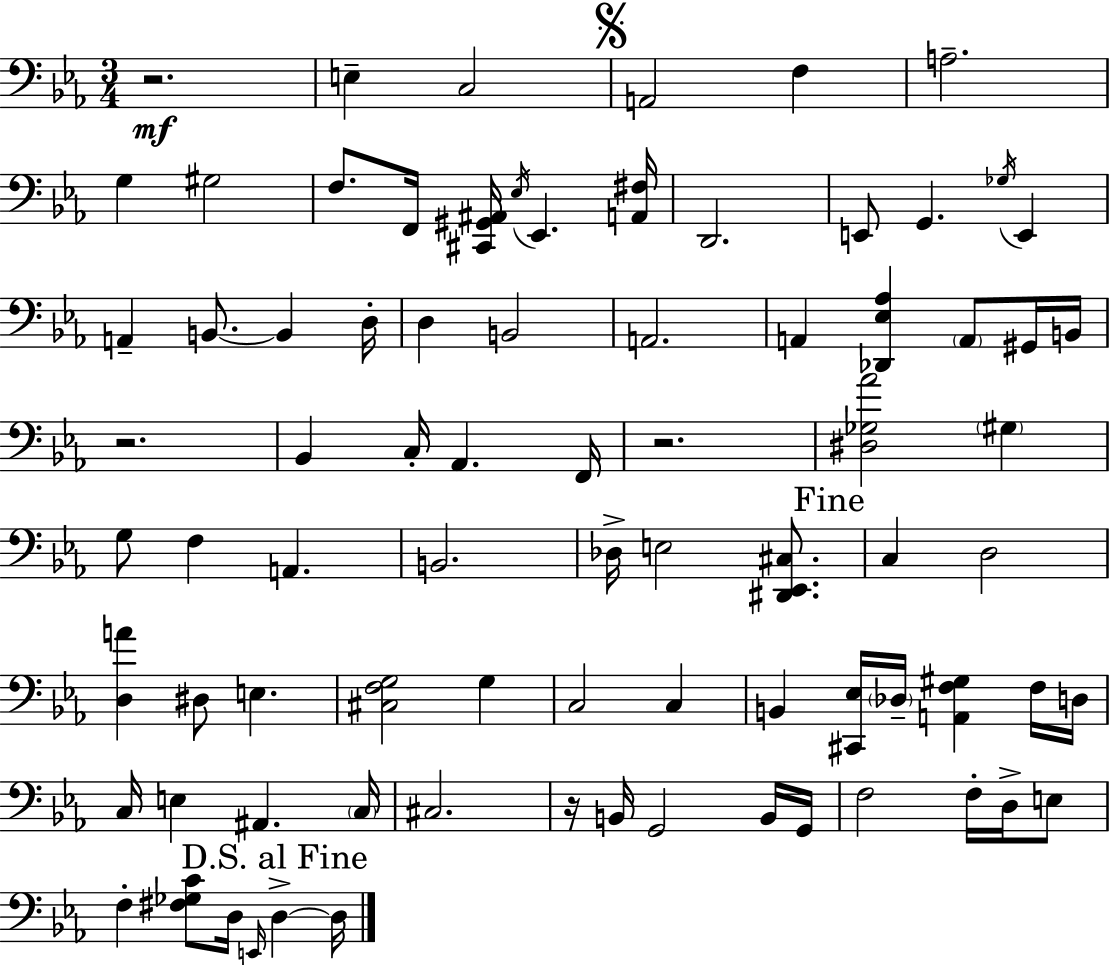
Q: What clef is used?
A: bass